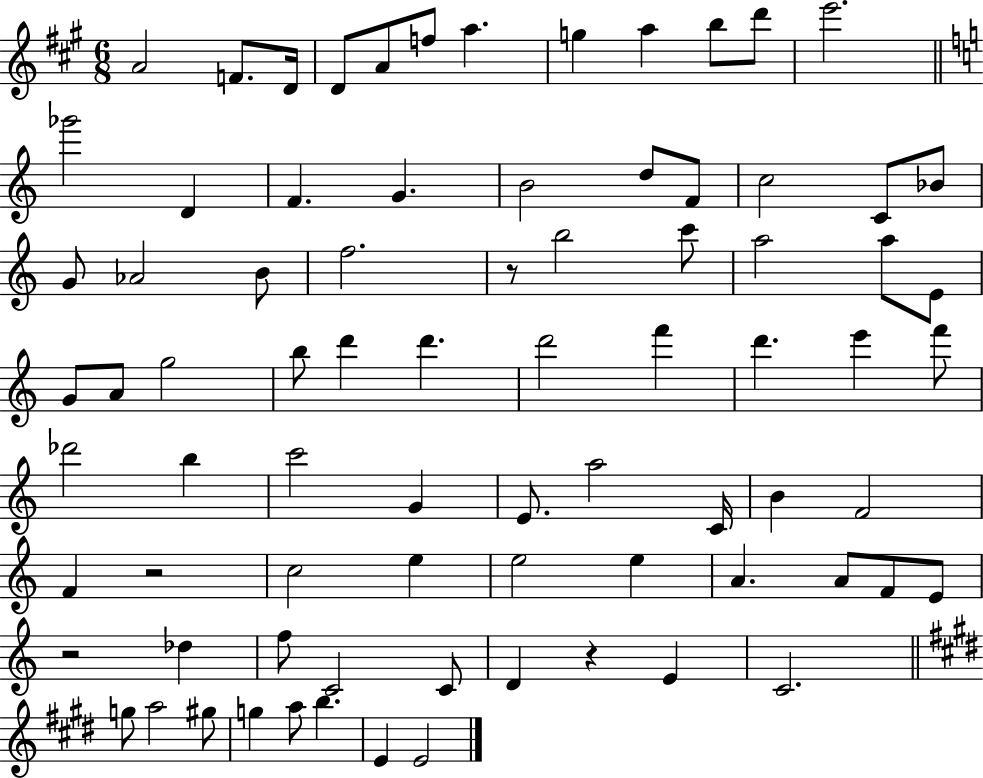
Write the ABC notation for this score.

X:1
T:
M:6/8
L:1/8
K:A
A4 =F3/2 D/2 | D A =f a3 | =g2 a2 b d' | e'6 ||
K:Am
_g'4 D2 | F3 G3 | B4 d F | c4 C _B |
G _A4 B | f6 | z b4 c' | a4 a E |
G A g4 | b d'2 d'3 | d'4 f'2 | d'3 e'2 f' |
_d'4 b2 | c'4 G2 | E3/2 a4 C/2 | B2 F4 |
F2 z4 | c4 e2 | e4 e2 | A3 A F E |
z4 _d2 | f C4 C | D2 z2 E2 | C6 ||
K:E
=g a4 ^g | =g2 a b3 | E2 E4 |]